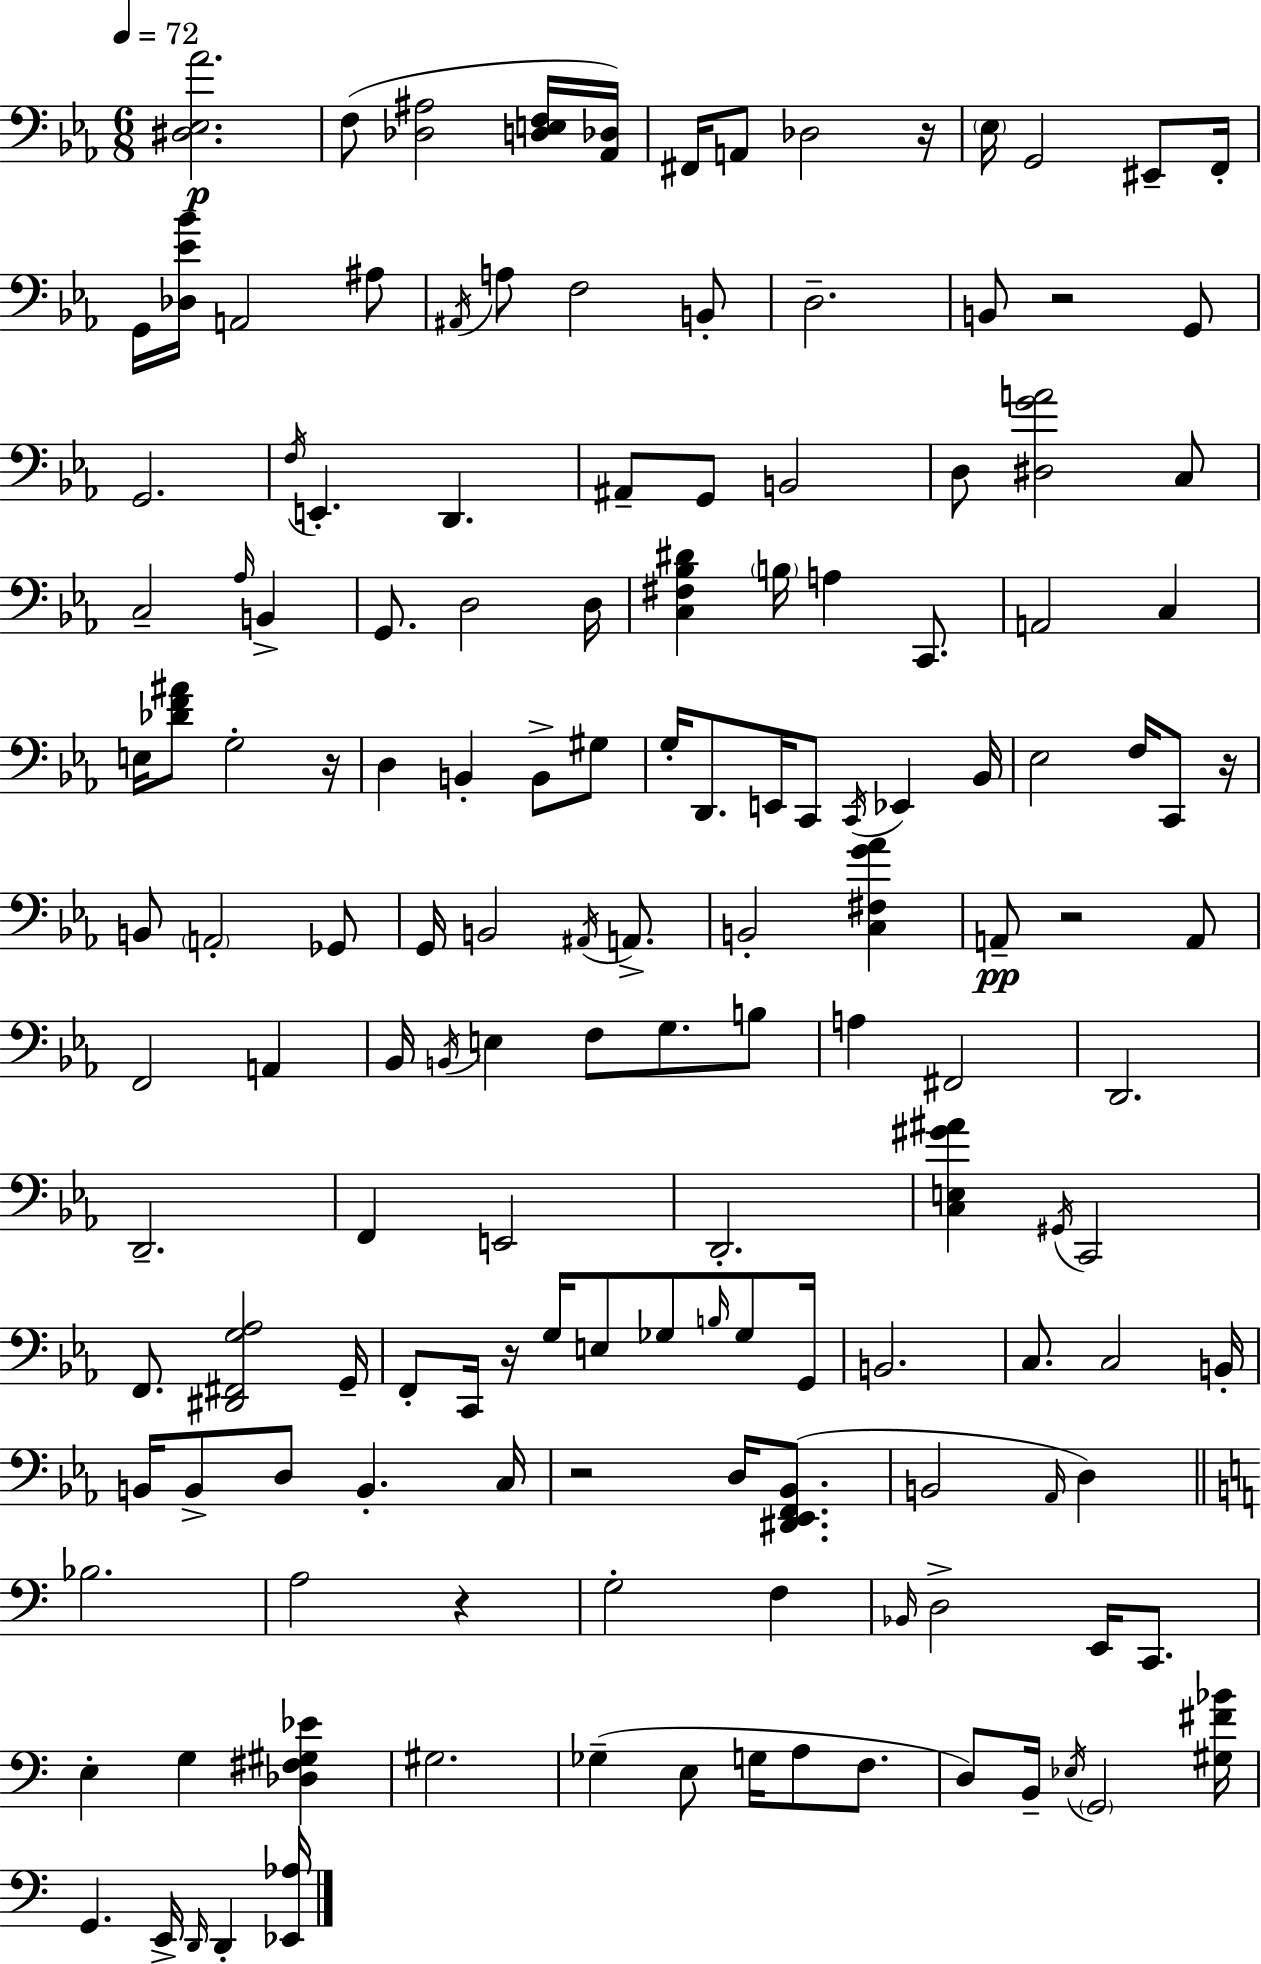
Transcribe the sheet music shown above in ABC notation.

X:1
T:
M:6/8
L:1/8
Q:1/4=72
K:Eb clef=bass
!p![^D,E,A]6 | (F, [_D,^A,]4 [=D,=E,F,]/2 [_A,,_D,]/2) | ^F,,/2 =A,, _D,4 z/2 | E,/2 G,,4 !tenuto!^E,, .F,,/2 |
G,,/2 [_D,EB]/2 =A,,4 ^A, | {/^A,,/2} =A, F,4 .=B,, | !tenuto!D,6 | =B,, z4 G,, |
G,,6 | {/F,/2} .=E,,3 D,,3 | !tenuto!^A,, G,, =B,,4 | D, [^D,G=A]4 C, |
!tenuto!C,4 {A,/2} !accent!=B,,2 | G,,3/2 D,4 D,/2 | [C,^F,B,^D]2 =B,/2 =A,2 C,,3/2 | =A,,4 C,2 |
=E,/2 [_DF^A] .G,4 z/2 | D,2 .=B,,2 !accent!=B,, ^G, | .G,/2 D,,3/2 =E,,/2 C,, {/C,,/2} _E,,2 B,,/2 | E,4 F,/2 C,, z/2 |
=B,, .=A,,4 _G,, | G,,/2 =B,,4 {/^A,,/2} !accent!=A,,3/2 | .=B,,4 [C,^F,GA]2 | !pp!!tenuto!=A,, z4 =A,, |
F,,4 =A,,2 | B,,/2 {/=B,,/2} =E,2 F, G,3/2 =B, | =A,2 ^F,,4 | D,,6 |
!tenuto!D,,6 | F,,2 =E,,4 | .D,,6 | [C,=E,^G^A]2 {/^G,,/2} C,,4 |
F,,3/2 [^D,,^F,,G,A,]4 !tenuto!G,,/2 | .F,, C,,/2 z/2 G,/2 =E, _G, {=B,/2} _G, =G,,/2 | =B,,6 | C,3/2 C,4 .=B,,/2 |
=B,,/2 !accent!=B,, D, .=B,,3 C,/2 | z4 D,/2 ([^D,,E,,F,,B,,]3/2 | =B,,4 {A,,/2} D,2) ||
K:C clef=bass
_B,6 | A,4 z2 | .G,4 F,2 | {_B,,/2} !accent!D,4 E,,/2 C,,3/2 |
.E,2 G,2 [_D,^F,^G,_E]2 | ^G,6 | (!tenuto!_G,2 E, =G,/2 A, F,3/2 | D,) !tenuto!B,,/2 {/_E,/2} G,,4 [^G,^F_B]/2 |
G,,3 !accent!E,,/2 {D,,/2} .D,,2 [_E,,_A,]/2 |]